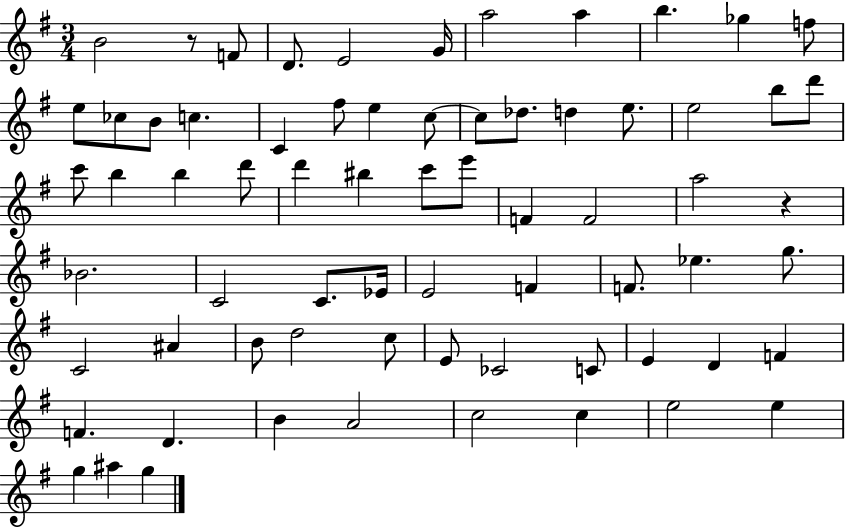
X:1
T:
M:3/4
L:1/8
K:G
B4 z =F | D3/2 E4 G/2 | a4 a2 | b3 _g2 =f |
e _c B =c3 | C2 f e2 c- | c _d3/2 =d2 e3/2 | e4 b d' |
c' b2 b2 d' | d'2 ^b2 c' e' | =F2 =F4 | a4 z2 |
_B6 | C4 C3/2 _E/2 | E4 =F2 | =F3/2 _e3 g3/2 |
C4 ^A2 | B d4 c | E _C4 =C | E2 D2 =F2 |
=F3 D3 | B2 A4 | c4 c2 | e4 e2 |
g2 ^a2 g2 |]